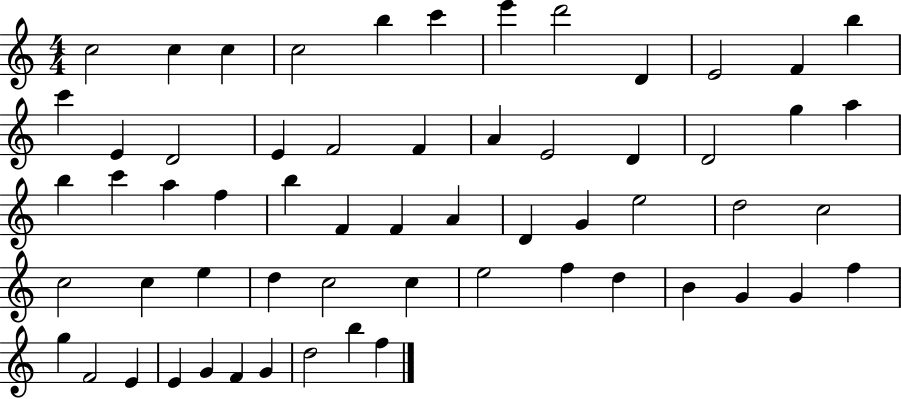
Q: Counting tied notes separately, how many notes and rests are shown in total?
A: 60